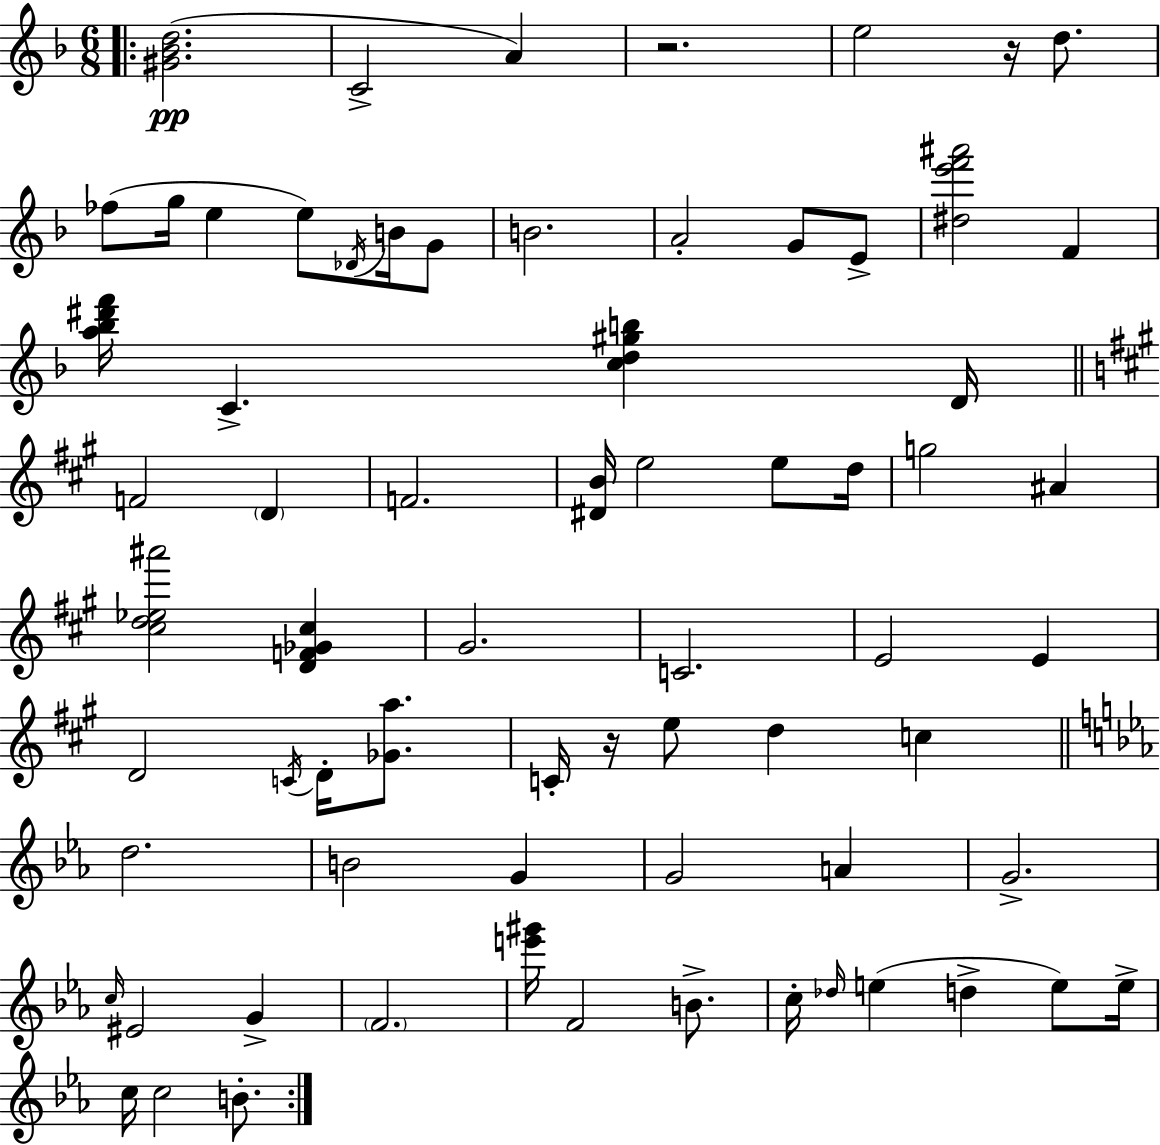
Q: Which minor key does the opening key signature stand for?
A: D minor